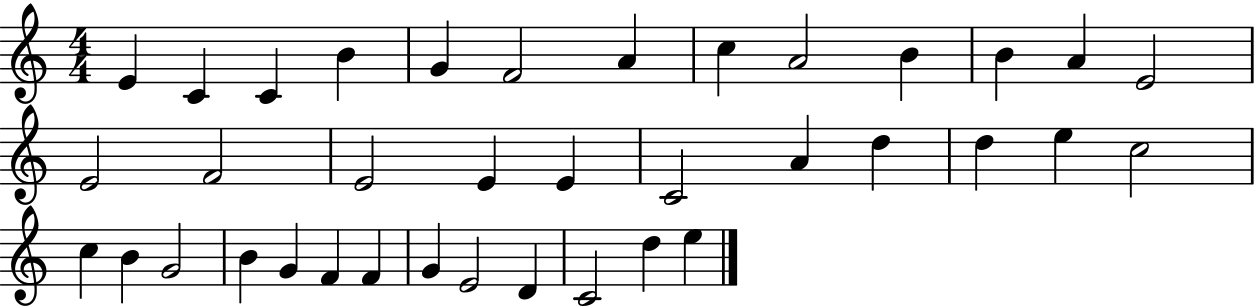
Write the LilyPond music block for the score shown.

{
  \clef treble
  \numericTimeSignature
  \time 4/4
  \key c \major
  e'4 c'4 c'4 b'4 | g'4 f'2 a'4 | c''4 a'2 b'4 | b'4 a'4 e'2 | \break e'2 f'2 | e'2 e'4 e'4 | c'2 a'4 d''4 | d''4 e''4 c''2 | \break c''4 b'4 g'2 | b'4 g'4 f'4 f'4 | g'4 e'2 d'4 | c'2 d''4 e''4 | \break \bar "|."
}